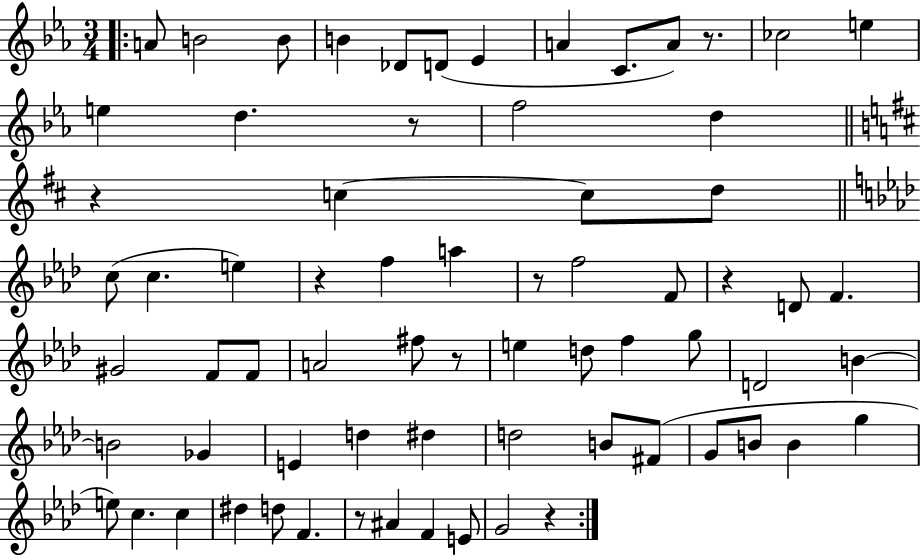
{
  \clef treble
  \numericTimeSignature
  \time 3/4
  \key ees \major
  \repeat volta 2 { \bar ".|:" a'8 b'2 b'8 | b'4 des'8 d'8( ees'4 | a'4 c'8. a'8) r8. | ces''2 e''4 | \break e''4 d''4. r8 | f''2 d''4 | \bar "||" \break \key d \major r4 c''4~ c''8 d''8 | \bar "||" \break \key aes \major c''8( c''4. e''4) | r4 f''4 a''4 | r8 f''2 f'8 | r4 d'8 f'4. | \break gis'2 f'8 f'8 | a'2 fis''8 r8 | e''4 d''8 f''4 g''8 | d'2 b'4~ | \break b'2 ges'4 | e'4 d''4 dis''4 | d''2 b'8 fis'8( | g'8 b'8 b'4 g''4 | \break e''8) c''4. c''4 | dis''4 d''8 f'4. | r8 ais'4 f'4 e'8 | g'2 r4 | \break }
}